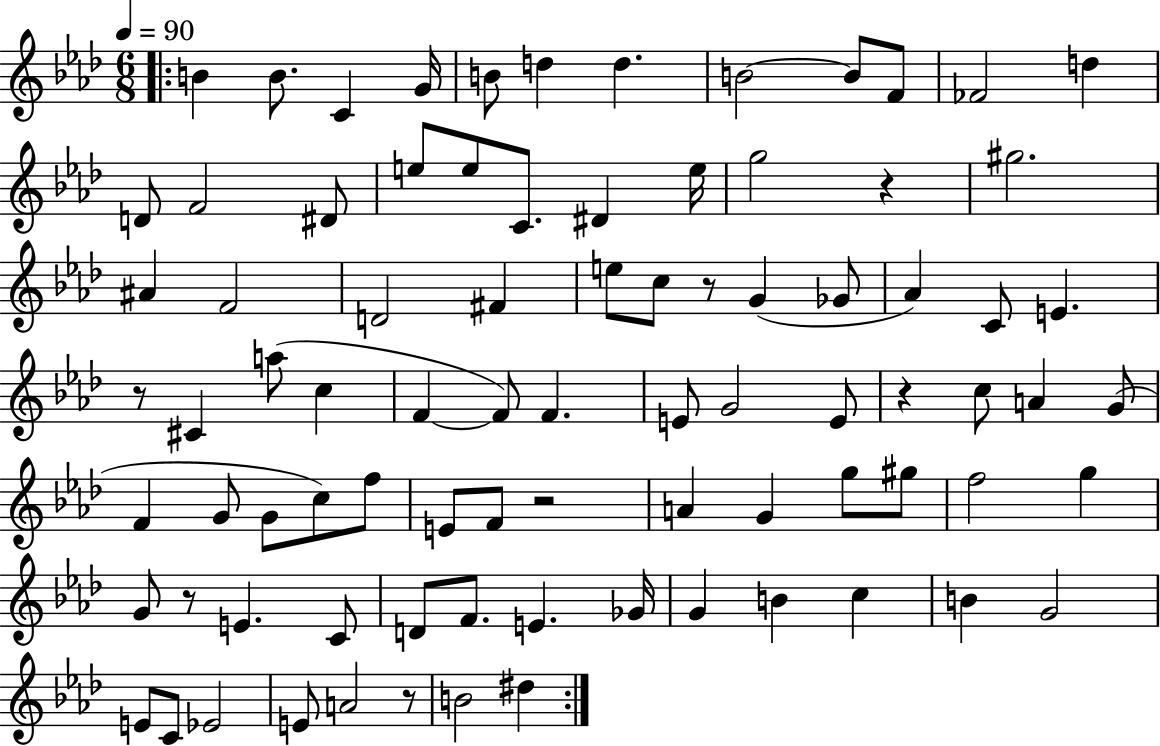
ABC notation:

X:1
T:
M:6/8
L:1/8
Q:1/4=90
K:Ab
|: =B2 =B3/2 C2 G/2 | =B =d2 =d3 | =B4- =B F | _F4 =d2 |
=D F4 ^D | =e =e C3/2 ^D2 =e/2 | g4 z2 | ^g6 |
^A2 F4 | =D4 ^F2 | =e c z (G2 _G | A2) C =E3 |
z ^C2 (=a =c2 | F2- F) F3 | =E G4 =E | z2 c =A2 (G |
F2 G G c) f | =E F z4 | =A2 G2 g ^g | f4 g2 |
G z =E3 C | =D F3/2 =E3 _G/2 | G2 =B2 c2 | =B2 G4 |
=E C _E4 | =E =A4 z | =B4 ^d2 :|